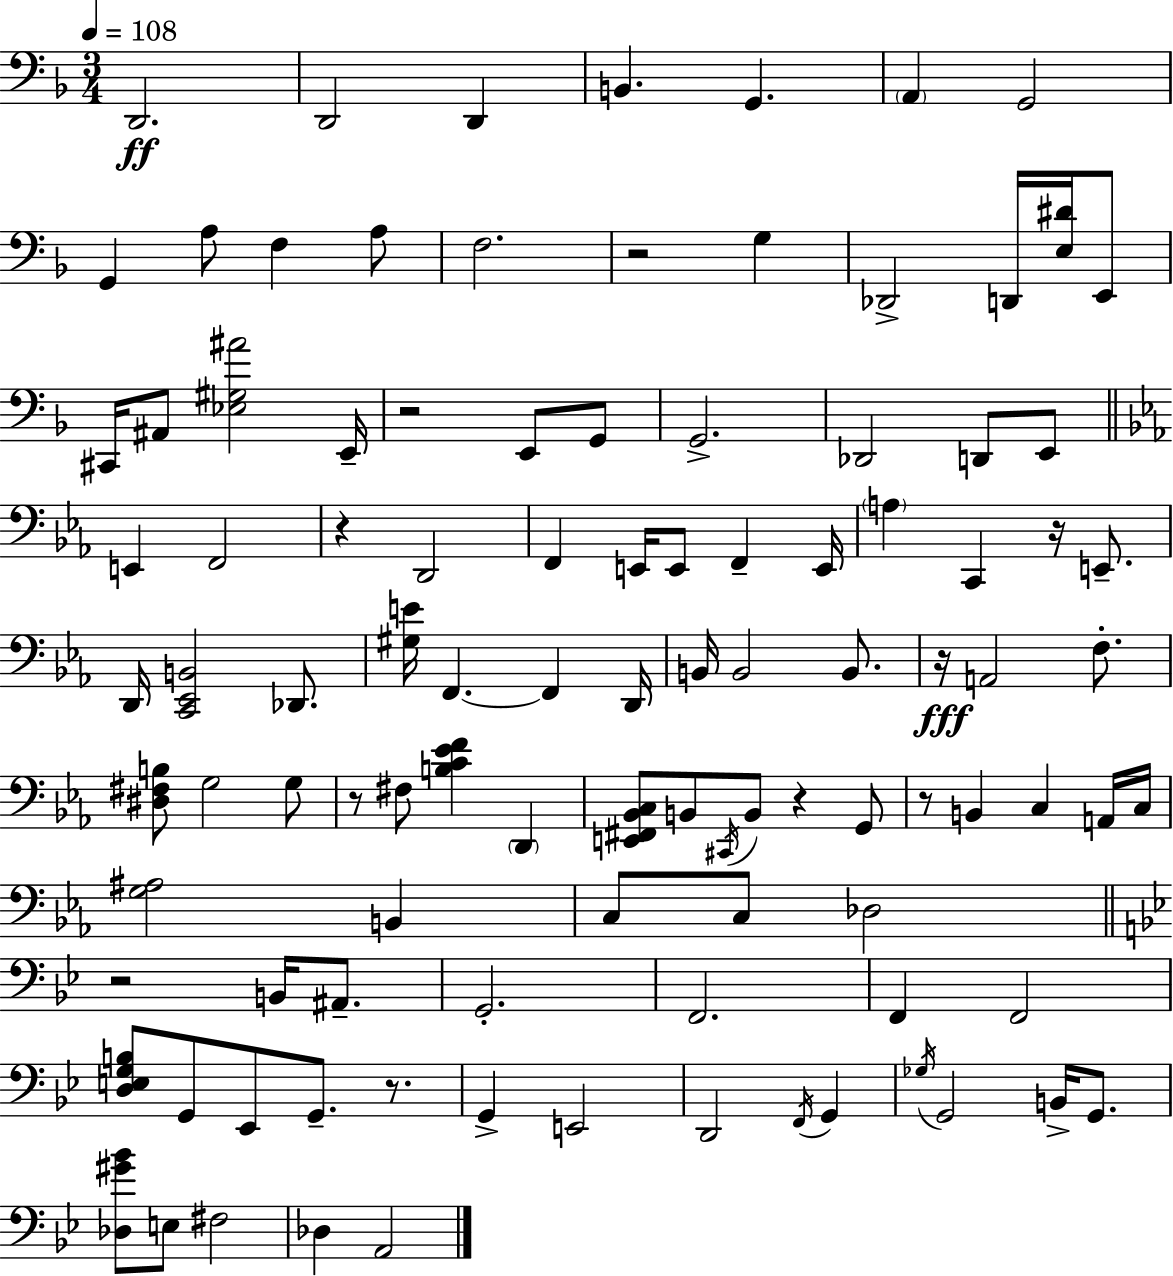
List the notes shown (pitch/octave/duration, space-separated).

D2/h. D2/h D2/q B2/q. G2/q. A2/q G2/h G2/q A3/e F3/q A3/e F3/h. R/h G3/q Db2/h D2/s [E3,D#4]/s E2/e C#2/s A#2/e [Eb3,G#3,A#4]/h E2/s R/h E2/e G2/e G2/h. Db2/h D2/e E2/e E2/q F2/h R/q D2/h F2/q E2/s E2/e F2/q E2/s A3/q C2/q R/s E2/e. D2/s [C2,Eb2,B2]/h Db2/e. [G#3,E4]/s F2/q. F2/q D2/s B2/s B2/h B2/e. R/s A2/h F3/e. [D#3,F#3,B3]/e G3/h G3/e R/e F#3/e [B3,C4,Eb4,F4]/q D2/q [E2,F#2,Bb2,C3]/e B2/e {C#2/s} B2/e R/q G2/e R/e B2/q C3/q A2/s C3/s [G3,A#3]/h B2/q C3/e C3/e Db3/h R/h B2/s A#2/e. G2/h. F2/h. F2/q F2/h [D3,E3,G3,B3]/e G2/e Eb2/e G2/e. R/e. G2/q E2/h D2/h {F2/s} G2/q {Gb3/s} G2/h B2/s G2/e. [Db3,G#4,Bb4]/e E3/e F#3/h Db3/q A2/h